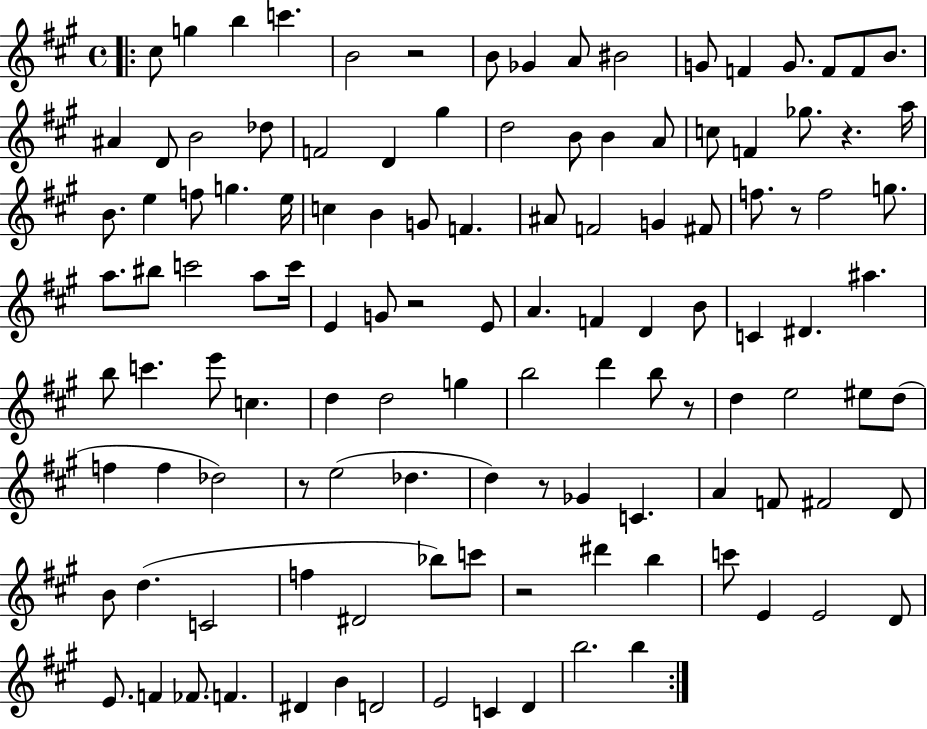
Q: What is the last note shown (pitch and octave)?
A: B5